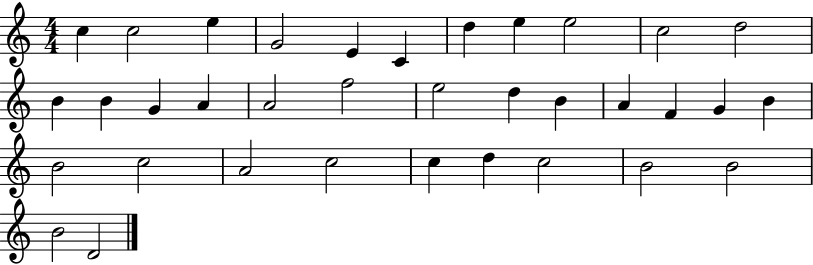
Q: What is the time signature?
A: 4/4